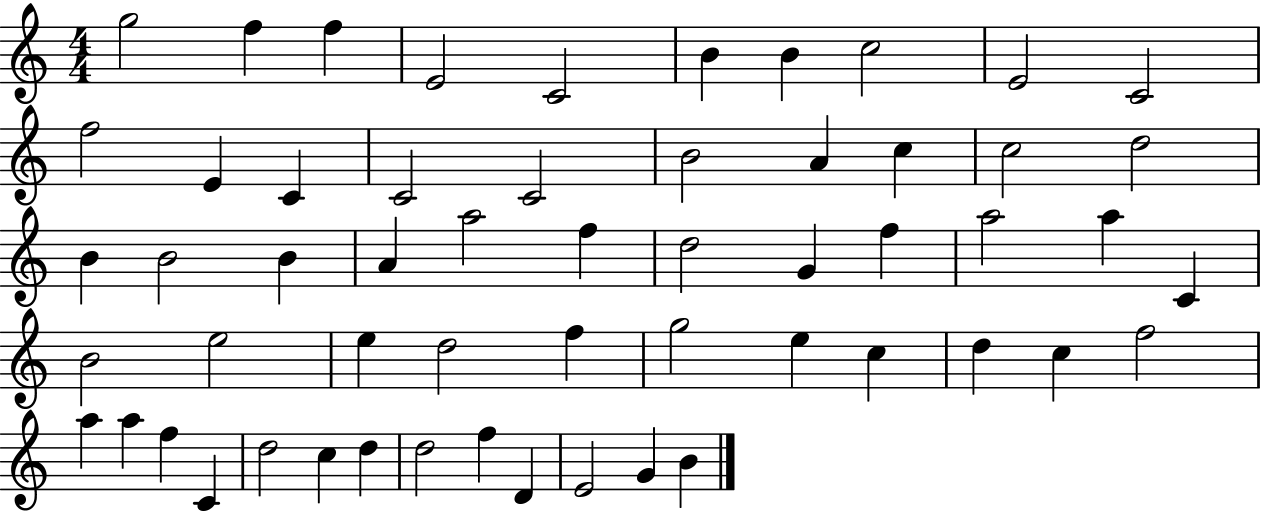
X:1
T:
M:4/4
L:1/8
K:C
g4 f2 f2 | E4 C4 | B2 B2 c4 | E4 C4 |
f4 E2 C2 | C4 C4 | B4 A2 c2 | c4 d4 |
B2 B4 B2 | A2 a4 f2 | d4 G2 f2 | a4 a2 C2 |
B4 e4 | e2 d4 f2 | g4 e2 c2 | d2 c2 f4 |
a2 a2 f2 C2 | d4 c2 d2 | d4 f2 D2 | E4 G2 B2 |]